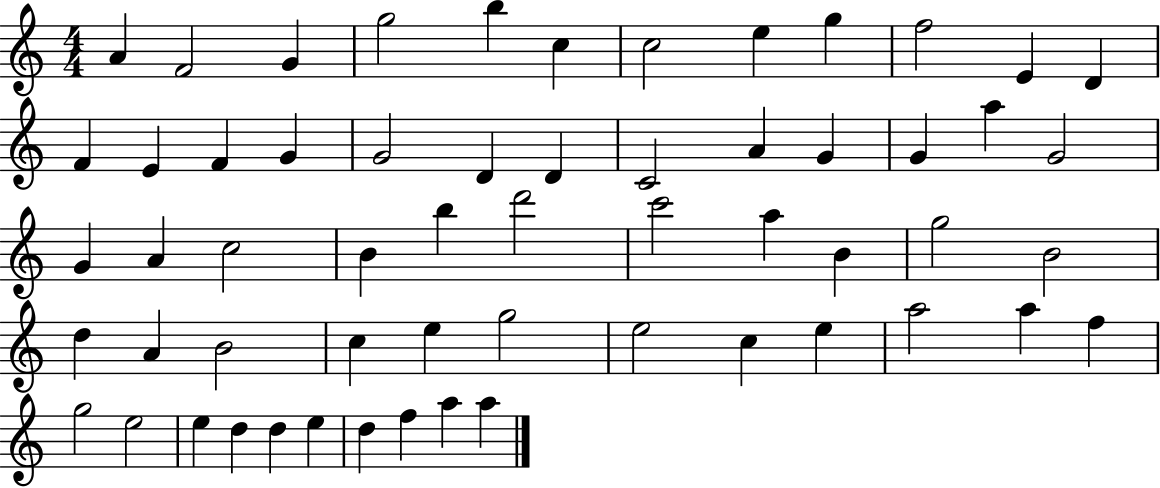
X:1
T:
M:4/4
L:1/8
K:C
A2 F4 G2 | g4 b2 c2 | c4 e2 g2 | f4 E2 D2 |
F2 E2 F2 G2 | G4 D2 D2 | C4 A2 G2 | G2 a2 G4 |
G2 A2 c4 | B2 b2 d'4 | c'4 a2 B2 | g4 B4 |
d2 A2 B4 | c2 e2 g4 | e4 c2 e2 | a4 a2 f2 |
g4 e4 | e2 d2 d2 e2 | d2 f2 a2 a2 |]